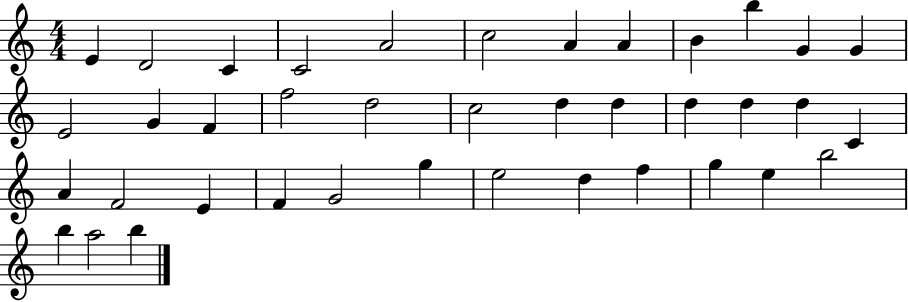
E4/q D4/h C4/q C4/h A4/h C5/h A4/q A4/q B4/q B5/q G4/q G4/q E4/h G4/q F4/q F5/h D5/h C5/h D5/q D5/q D5/q D5/q D5/q C4/q A4/q F4/h E4/q F4/q G4/h G5/q E5/h D5/q F5/q G5/q E5/q B5/h B5/q A5/h B5/q